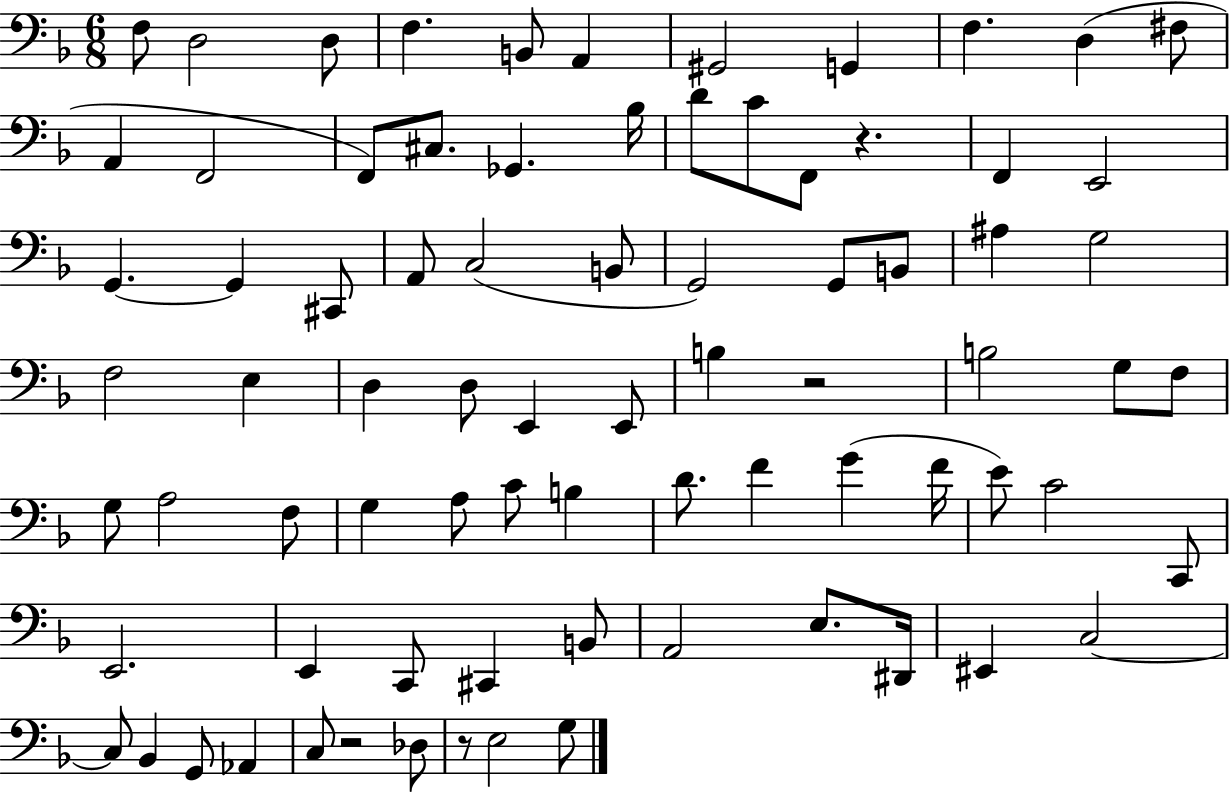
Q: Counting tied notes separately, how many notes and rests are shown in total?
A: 79